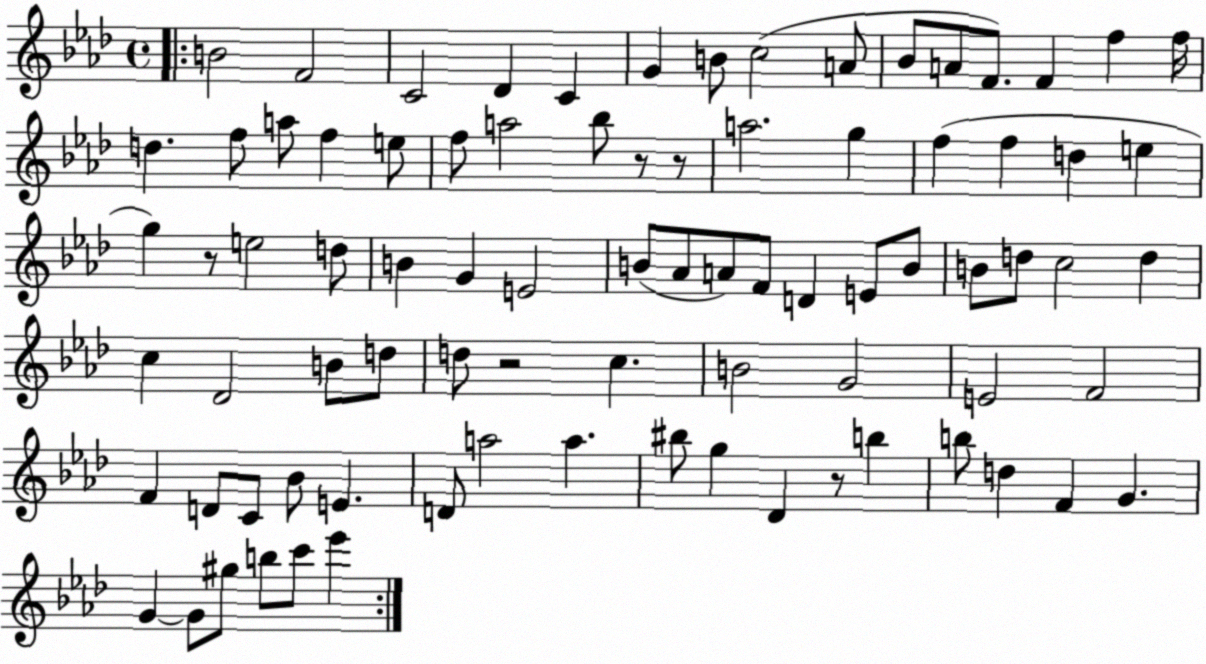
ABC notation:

X:1
T:
M:C
L:1/8
K:Ab
|: =B4 F4 | C4 D2 C2 | G2 =B (c4 =A | B =A F3/2) F2 f2 f/2 |
=d3 f =a f2 =e | f =a4 b z z | =a6 g2 | (f2 f2 =d2 =e2 |
g2) z =e4 =d | =B2 G2 =E4 | (=B A =A) F =D2 =E =B | =B =d c4 =d2 |
c2 D4 =B =d | =d z4 c3 | =B4 G4 | =E4 F4 |
F2 =D C B =E3 | =D =a4 =a3 | ^b g2 D2 z =b2 | =b =d2 F2 G3 |
G2- G ^g =b c' e'2 :|